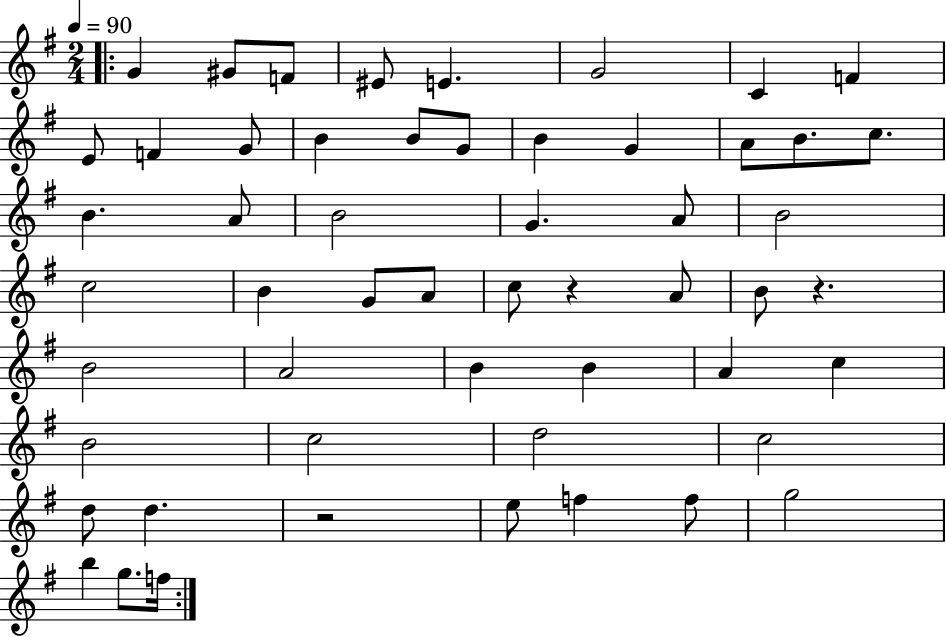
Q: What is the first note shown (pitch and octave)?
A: G4